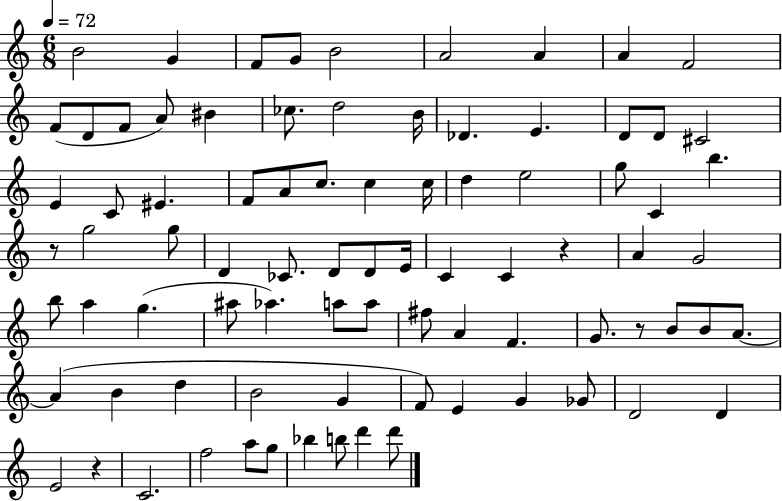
{
  \clef treble
  \numericTimeSignature
  \time 6/8
  \key c \major
  \tempo 4 = 72
  b'2 g'4 | f'8 g'8 b'2 | a'2 a'4 | a'4 f'2 | \break f'8( d'8 f'8 a'8) bis'4 | ces''8. d''2 b'16 | des'4. e'4. | d'8 d'8 cis'2 | \break e'4 c'8 eis'4. | f'8 a'8 c''8. c''4 c''16 | d''4 e''2 | g''8 c'4 b''4. | \break r8 g''2 g''8 | d'4 ces'8. d'8 d'8 e'16 | c'4 c'4 r4 | a'4 g'2 | \break b''8 a''4 g''4.( | ais''8 aes''4.) a''8 a''8 | fis''8 a'4 f'4. | g'8. r8 b'8 b'8 a'8.~ | \break a'4( b'4 d''4 | b'2 g'4 | f'8) e'4 g'4 ges'8 | d'2 d'4 | \break e'2 r4 | c'2. | f''2 a''8 g''8 | bes''4 b''8 d'''4 d'''8 | \break \bar "|."
}